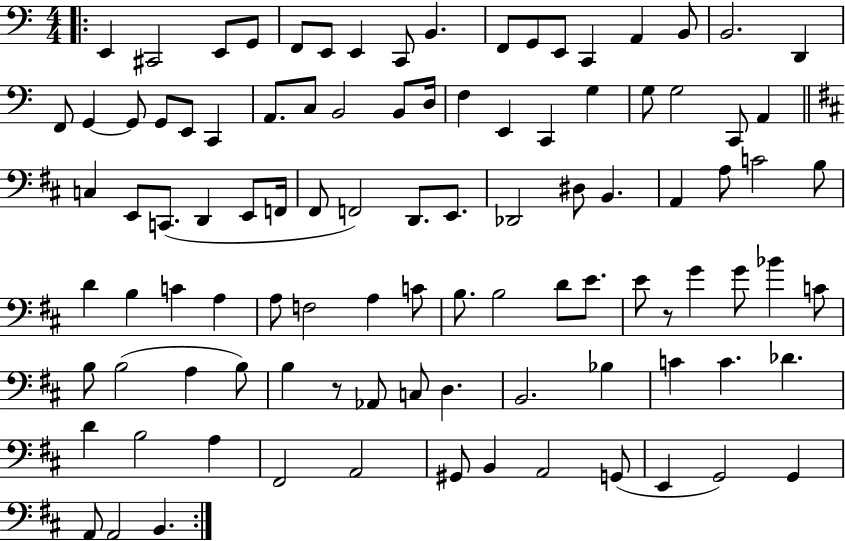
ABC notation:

X:1
T:
M:4/4
L:1/8
K:C clef=bass
|: E,,2 ^C,,4 E,, G,, | F,, E,, E,,2 C,, B,,3 | F,, G,, E,, C,,2 A,,2 B,, | B,,6 D,,2 |
F,, G,,2- G,, G,, E,, C,,2 | A,,3/2 C, B,,4 B,, D,/2 | F,2 E,,2 C,,2 G,2 | G, G,4 C,, A,,2 ||
K:Bm clef=bass
=C,2 E,, (=C,,3/2 D,,2 E,, =F,,/2 | F,, =F,,4) D,,3/2 E,,3/2 | _D,,4 ^D, B,,3 | A,,2 A, =C4 B, |
D2 B,2 =C2 A,2 | A, =F,4 A,2 =C | B,3/2 B,4 D E3/2 | E z G2 G _B2 =C |
B, (B,4 A,2 B,) | B,2 z _A,, =C, D,3 | B,,6 _B,2 | =C2 =C3 _D3 |
D2 B,4 A,2 | F,,4 A,,4 | ^G,, B,,2 A,,4 (=G,, | E,,2 G,,4) G,,2 |
A,, A,,4 B,,3 :|